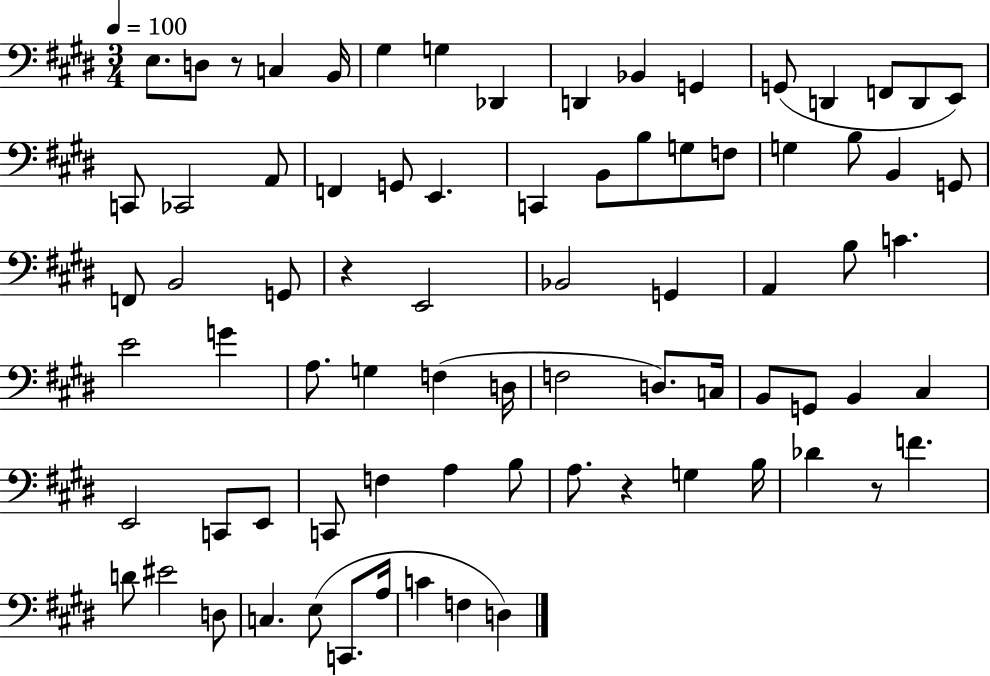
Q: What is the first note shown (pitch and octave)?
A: E3